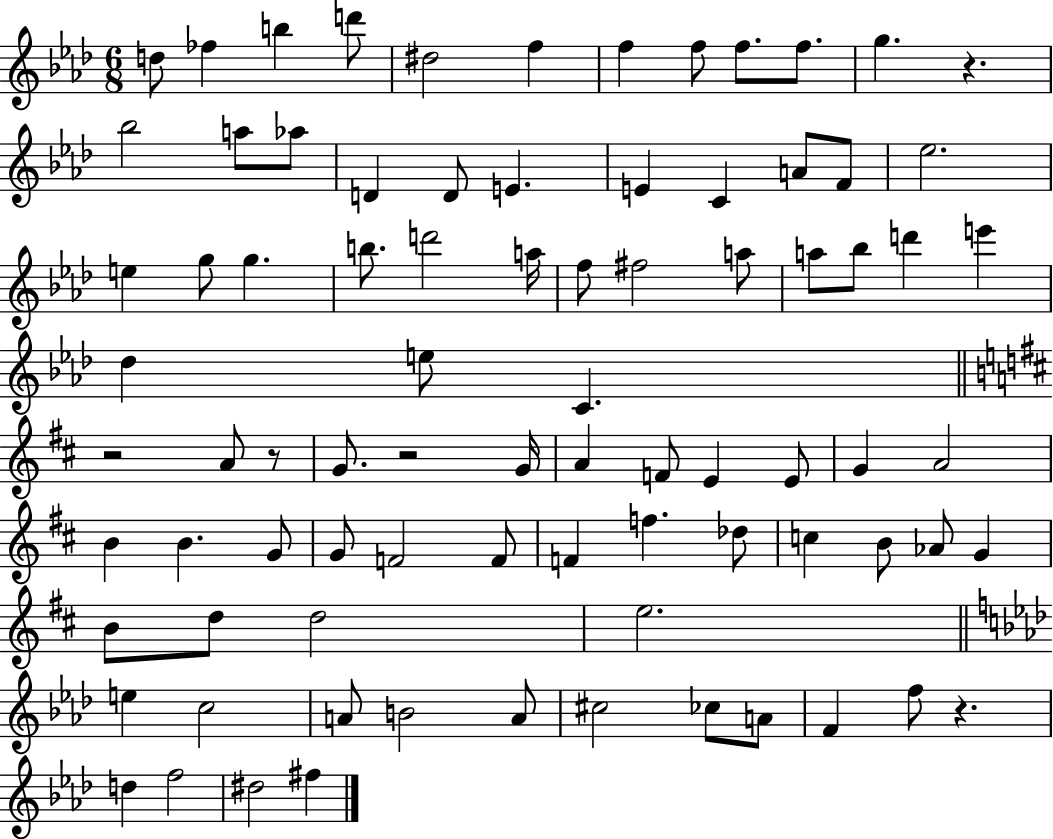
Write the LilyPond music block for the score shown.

{
  \clef treble
  \numericTimeSignature
  \time 6/8
  \key aes \major
  d''8 fes''4 b''4 d'''8 | dis''2 f''4 | f''4 f''8 f''8. f''8. | g''4. r4. | \break bes''2 a''8 aes''8 | d'4 d'8 e'4. | e'4 c'4 a'8 f'8 | ees''2. | \break e''4 g''8 g''4. | b''8. d'''2 a''16 | f''8 fis''2 a''8 | a''8 bes''8 d'''4 e'''4 | \break des''4 e''8 c'4. | \bar "||" \break \key d \major r2 a'8 r8 | g'8. r2 g'16 | a'4 f'8 e'4 e'8 | g'4 a'2 | \break b'4 b'4. g'8 | g'8 f'2 f'8 | f'4 f''4. des''8 | c''4 b'8 aes'8 g'4 | \break b'8 d''8 d''2 | e''2. | \bar "||" \break \key aes \major e''4 c''2 | a'8 b'2 a'8 | cis''2 ces''8 a'8 | f'4 f''8 r4. | \break d''4 f''2 | dis''2 fis''4 | \bar "|."
}